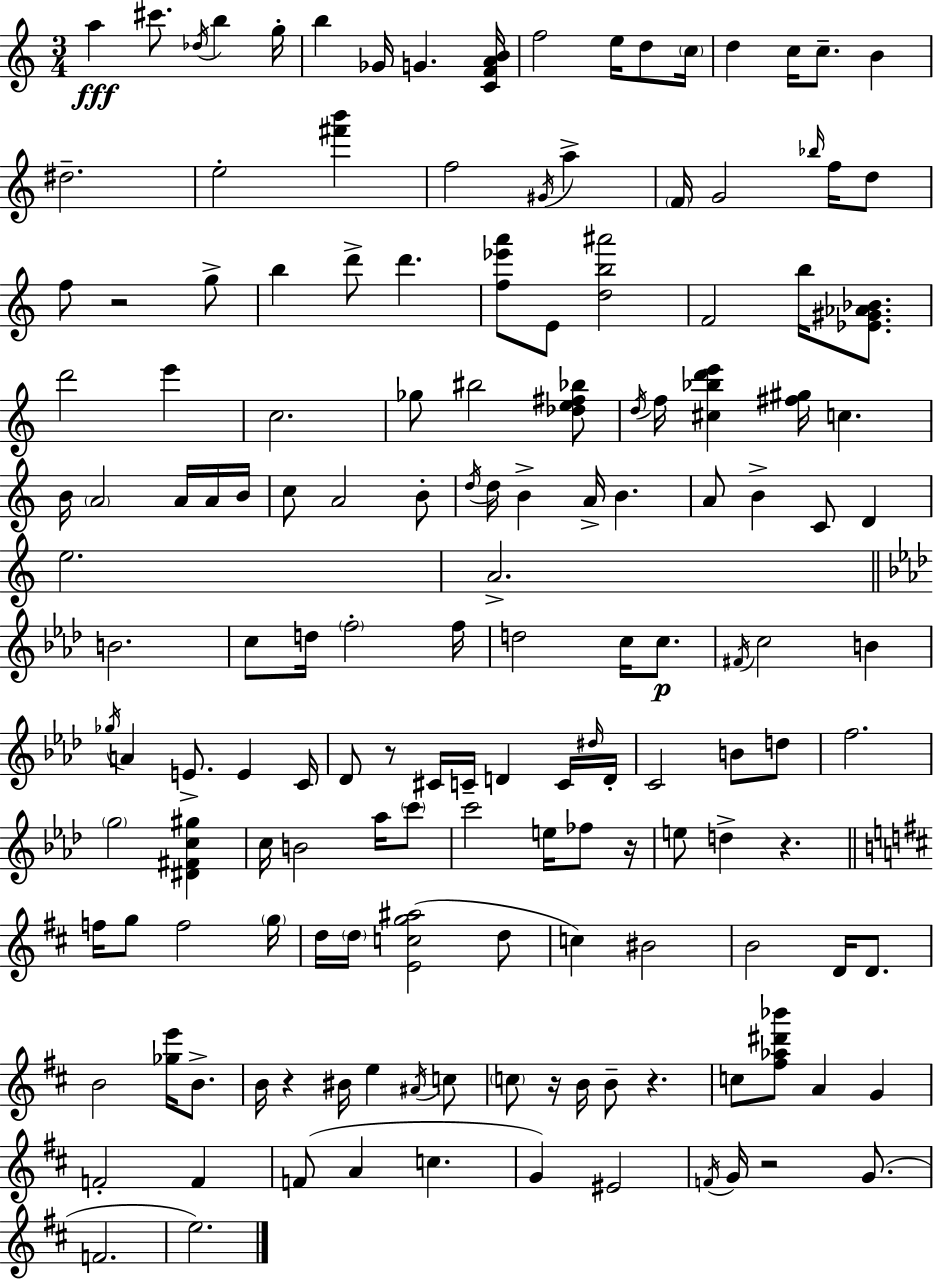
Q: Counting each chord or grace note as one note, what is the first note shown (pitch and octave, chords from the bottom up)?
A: A5